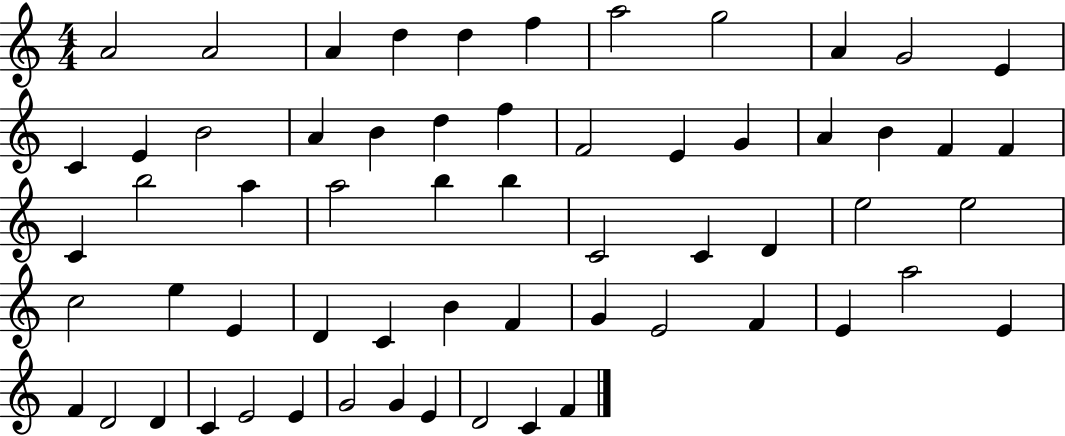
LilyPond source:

{
  \clef treble
  \numericTimeSignature
  \time 4/4
  \key c \major
  a'2 a'2 | a'4 d''4 d''4 f''4 | a''2 g''2 | a'4 g'2 e'4 | \break c'4 e'4 b'2 | a'4 b'4 d''4 f''4 | f'2 e'4 g'4 | a'4 b'4 f'4 f'4 | \break c'4 b''2 a''4 | a''2 b''4 b''4 | c'2 c'4 d'4 | e''2 e''2 | \break c''2 e''4 e'4 | d'4 c'4 b'4 f'4 | g'4 e'2 f'4 | e'4 a''2 e'4 | \break f'4 d'2 d'4 | c'4 e'2 e'4 | g'2 g'4 e'4 | d'2 c'4 f'4 | \break \bar "|."
}